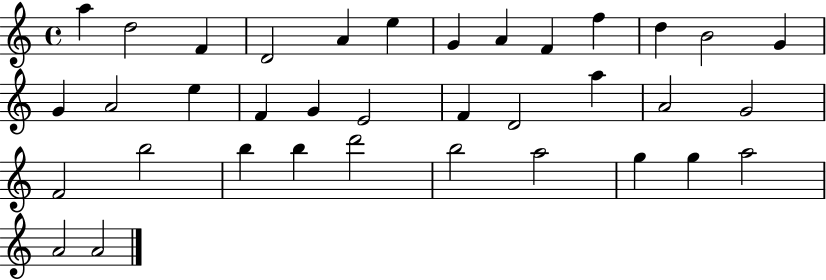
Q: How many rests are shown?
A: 0